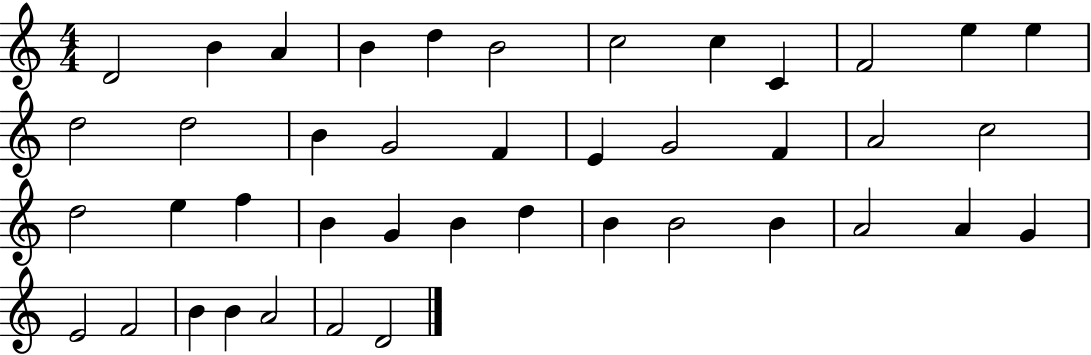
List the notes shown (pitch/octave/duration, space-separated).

D4/h B4/q A4/q B4/q D5/q B4/h C5/h C5/q C4/q F4/h E5/q E5/q D5/h D5/h B4/q G4/h F4/q E4/q G4/h F4/q A4/h C5/h D5/h E5/q F5/q B4/q G4/q B4/q D5/q B4/q B4/h B4/q A4/h A4/q G4/q E4/h F4/h B4/q B4/q A4/h F4/h D4/h